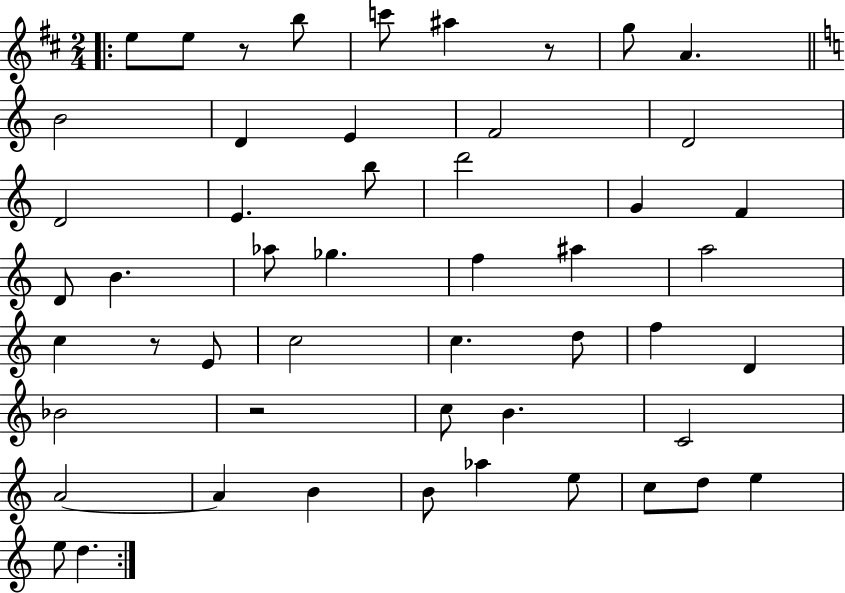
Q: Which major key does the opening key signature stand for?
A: D major